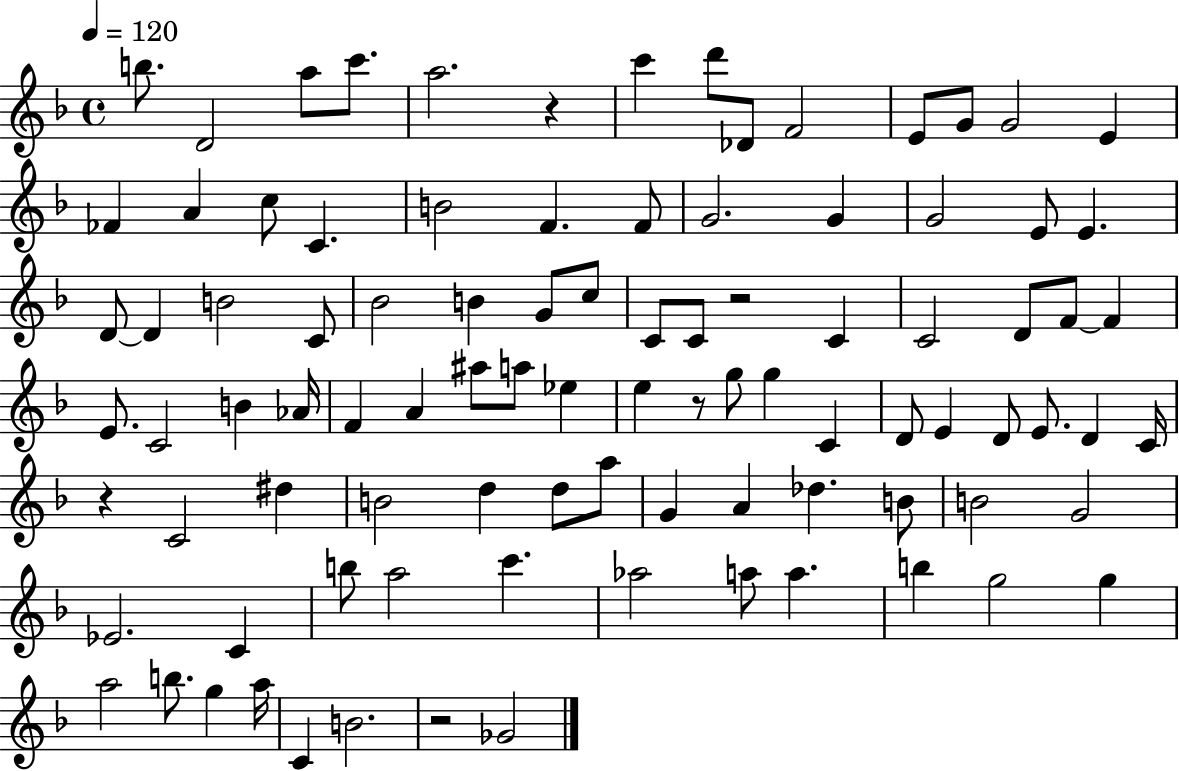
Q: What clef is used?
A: treble